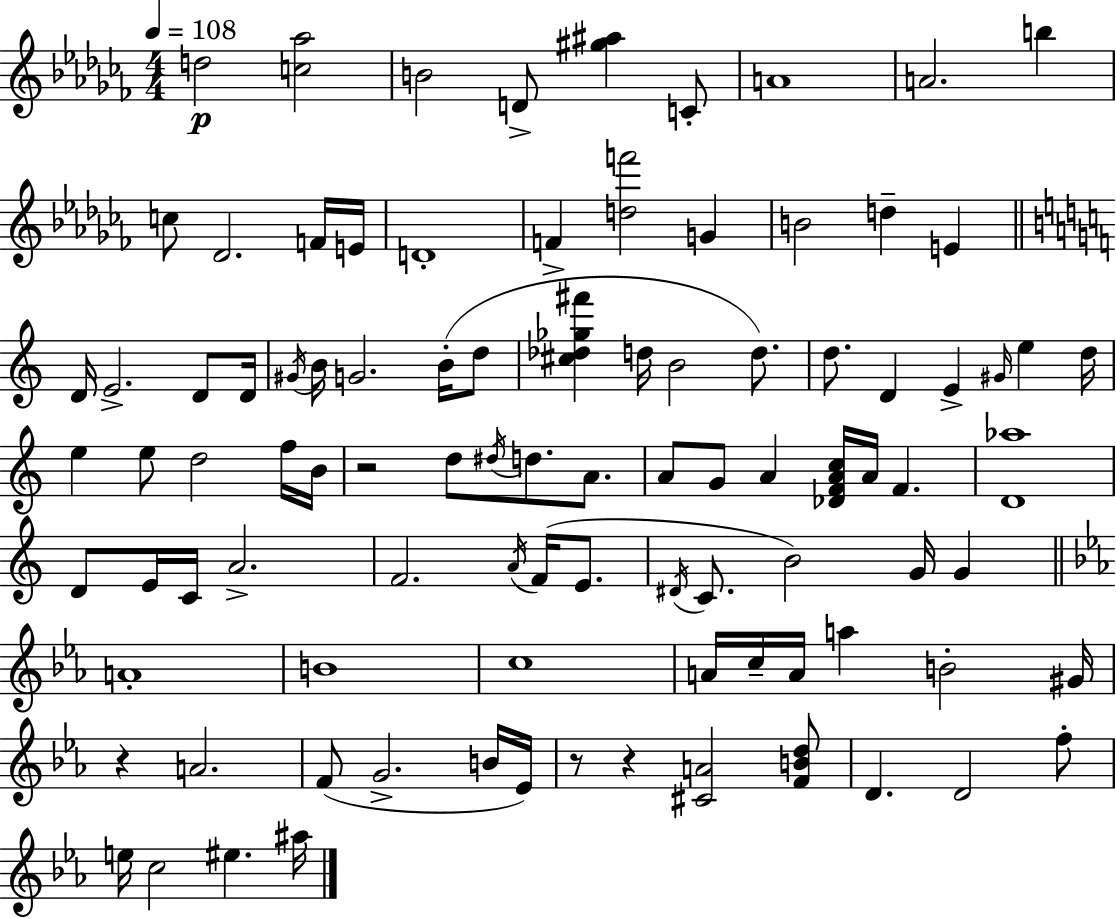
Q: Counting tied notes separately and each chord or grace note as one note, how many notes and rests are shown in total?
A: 95